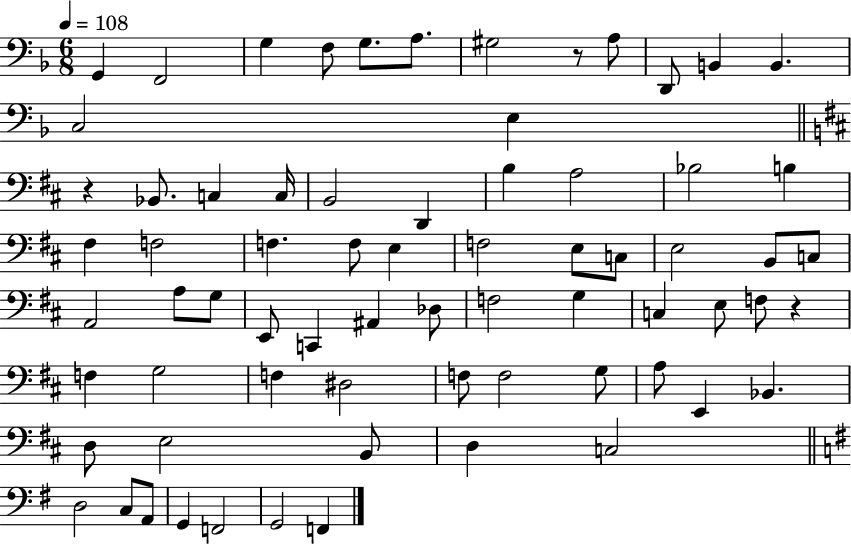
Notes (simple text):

G2/q F2/h G3/q F3/e G3/e. A3/e. G#3/h R/e A3/e D2/e B2/q B2/q. C3/h E3/q R/q Bb2/e. C3/q C3/s B2/h D2/q B3/q A3/h Bb3/h B3/q F#3/q F3/h F3/q. F3/e E3/q F3/h E3/e C3/e E3/h B2/e C3/e A2/h A3/e G3/e E2/e C2/q A#2/q Db3/e F3/h G3/q C3/q E3/e F3/e R/q F3/q G3/h F3/q D#3/h F3/e F3/h G3/e A3/e E2/q Bb2/q. D3/e E3/h B2/e D3/q C3/h D3/h C3/e A2/e G2/q F2/h G2/h F2/q